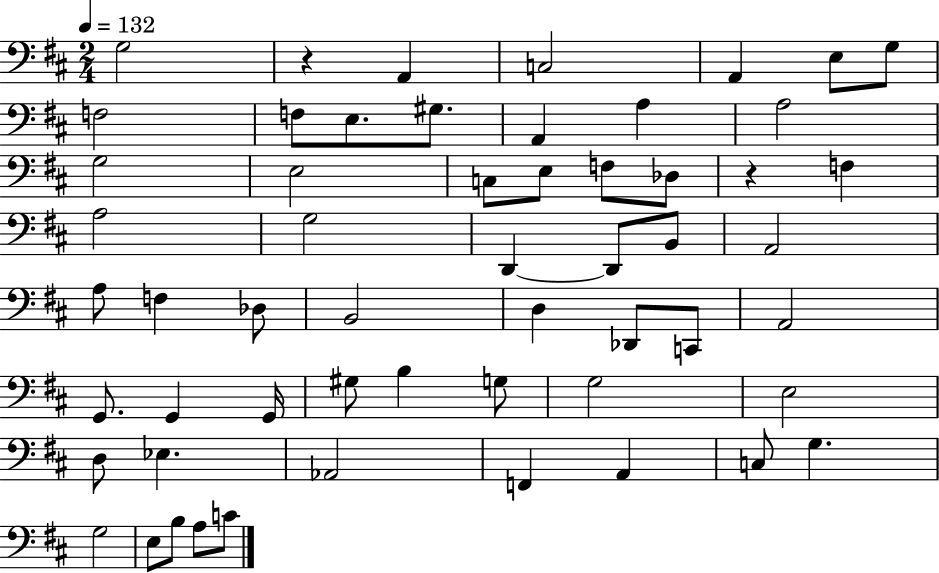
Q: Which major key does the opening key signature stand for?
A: D major